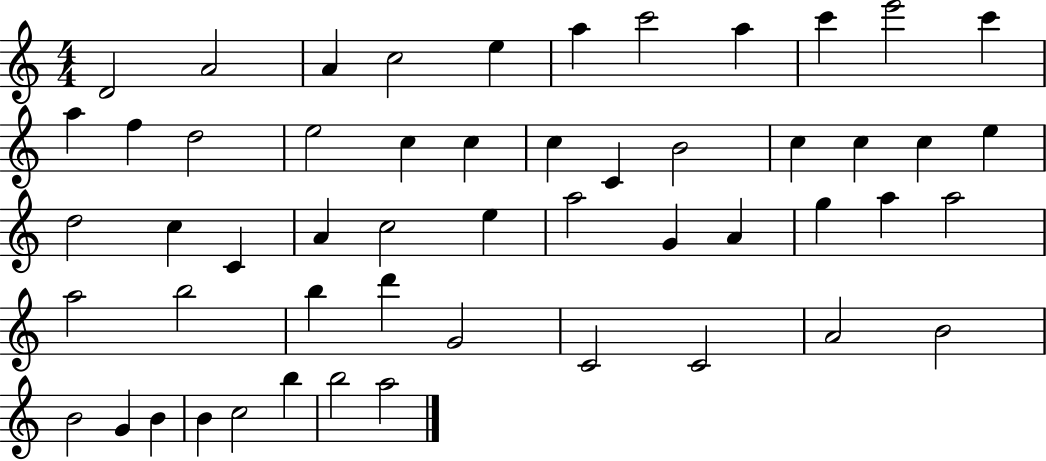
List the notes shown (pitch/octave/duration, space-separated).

D4/h A4/h A4/q C5/h E5/q A5/q C6/h A5/q C6/q E6/h C6/q A5/q F5/q D5/h E5/h C5/q C5/q C5/q C4/q B4/h C5/q C5/q C5/q E5/q D5/h C5/q C4/q A4/q C5/h E5/q A5/h G4/q A4/q G5/q A5/q A5/h A5/h B5/h B5/q D6/q G4/h C4/h C4/h A4/h B4/h B4/h G4/q B4/q B4/q C5/h B5/q B5/h A5/h